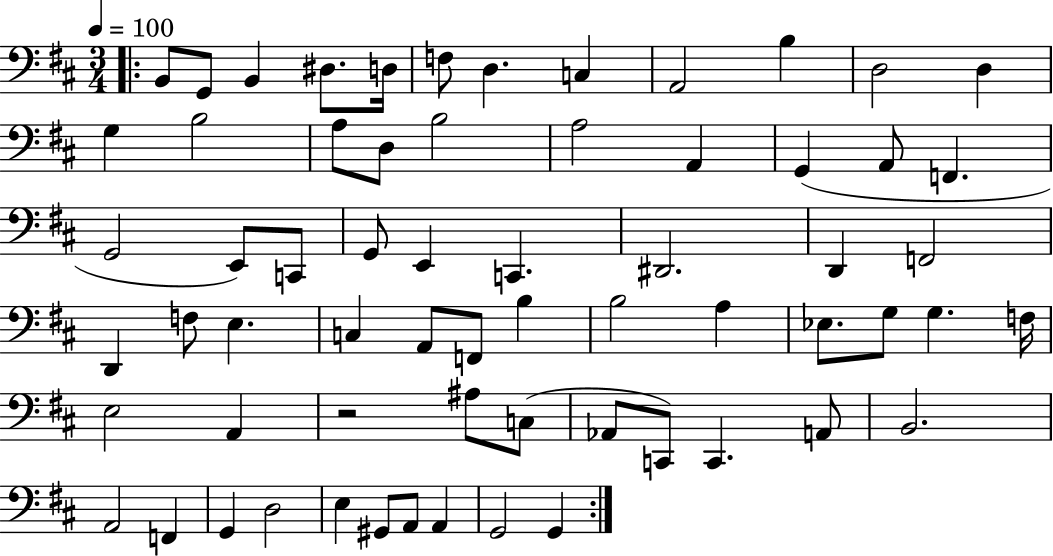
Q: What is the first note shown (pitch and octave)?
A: B2